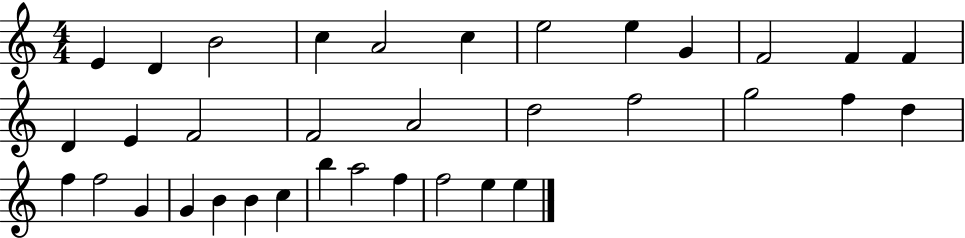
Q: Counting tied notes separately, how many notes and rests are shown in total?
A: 35